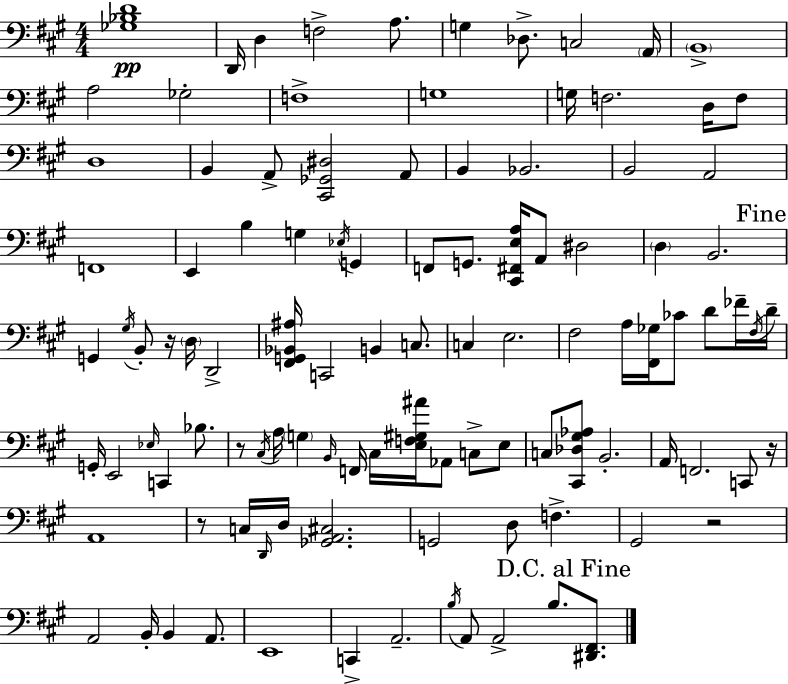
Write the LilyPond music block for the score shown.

{
  \clef bass
  \numericTimeSignature
  \time 4/4
  \key a \major
  <ges bes d'>1\pp | d,16 d4 f2-> a8. | g4 des8.-> c2 \parenthesize a,16 | \parenthesize b,1-> | \break a2 ges2-. | f1-> | g1 | g16 f2. d16 f8 | \break d1 | b,4 a,8-> <cis, ges, dis>2 a,8 | b,4 bes,2. | b,2 a,2 | \break f,1 | e,4 b4 g4 \acciaccatura { ees16 } g,4 | f,8 g,8. <cis, fis, e a>16 a,8 dis2 | \parenthesize d4 b,2. | \break \once \override Score.RehearsalMark.break-visibility = #begin-of-line-invisible \once \override Score.RehearsalMark.self-alignment-X = #RIGHT \mark "Fine" g,4 \acciaccatura { gis16 } b,8-. r16 \parenthesize d16 d,2-> | <fis, g, bes, ais>16 c,2 b,4 c8. | c4 e2. | fis2 a16 <fis, ges>16 ces'8 d'8 fes'16-- \acciaccatura { fis16 } d'16-- | \break g,16-. e,2 \grace { ees16 } c,4 bes8. | r8 \acciaccatura { cis16 } a16 \parenthesize g4 \grace { b,16 } f,16 cis16 <e f gis ais'>16 aes,8 c8-> e8 | c8 <cis, des gis aes>8 b,2.-. | a,16 f,2. c,8 r16 | \break a,1 | r8 c16 \grace { d,16 } d16 <ges, a, cis>2. | g,2 d8 f4.-> | gis,2 r2 | \break a,2 b,16-. b,4 a,8. | e,1 | c,4-> a,2.-- | \acciaccatura { b16 } a,8 a,2-> b8. <dis, fis,>8. | \break \once \override Score.RehearsalMark.break-visibility = #begin-of-line-invisible \once \override Score.RehearsalMark.self-alignment-X = #RIGHT \mark "D.C. al Fine" \bar "|."
}